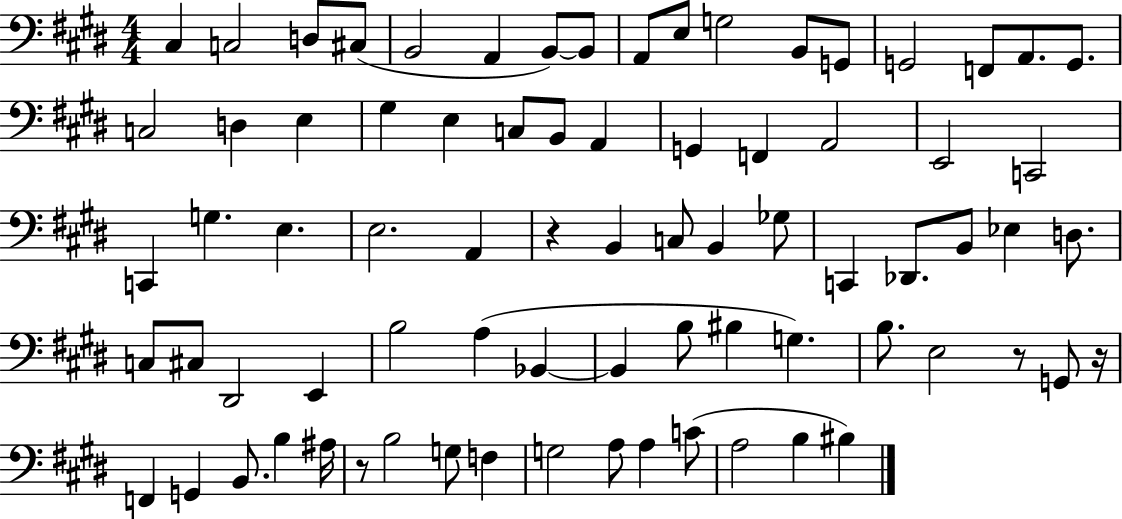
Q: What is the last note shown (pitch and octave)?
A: B#3